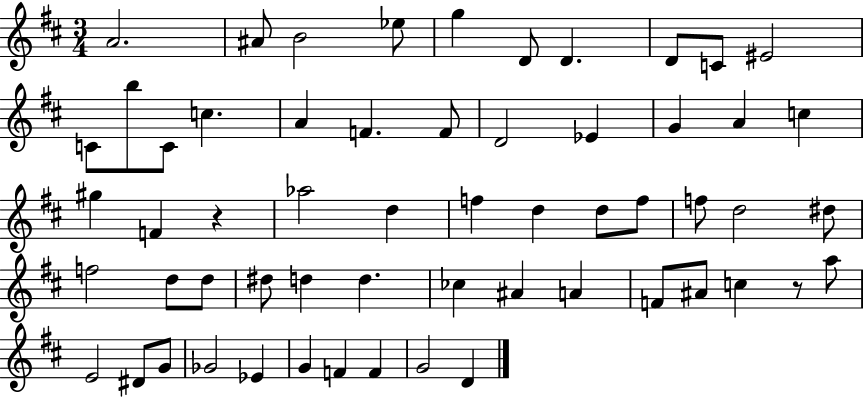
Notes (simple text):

A4/h. A#4/e B4/h Eb5/e G5/q D4/e D4/q. D4/e C4/e E#4/h C4/e B5/e C4/e C5/q. A4/q F4/q. F4/e D4/h Eb4/q G4/q A4/q C5/q G#5/q F4/q R/q Ab5/h D5/q F5/q D5/q D5/e F5/e F5/e D5/h D#5/e F5/h D5/e D5/e D#5/e D5/q D5/q. Cb5/q A#4/q A4/q F4/e A#4/e C5/q R/e A5/e E4/h D#4/e G4/e Gb4/h Eb4/q G4/q F4/q F4/q G4/h D4/q